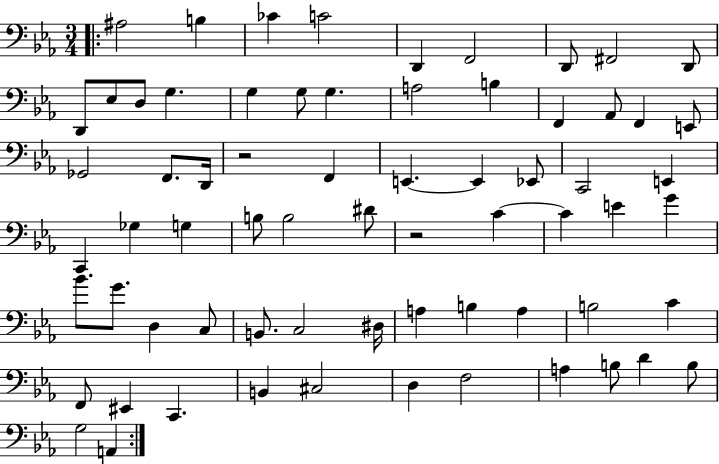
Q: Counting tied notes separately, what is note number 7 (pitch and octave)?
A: D2